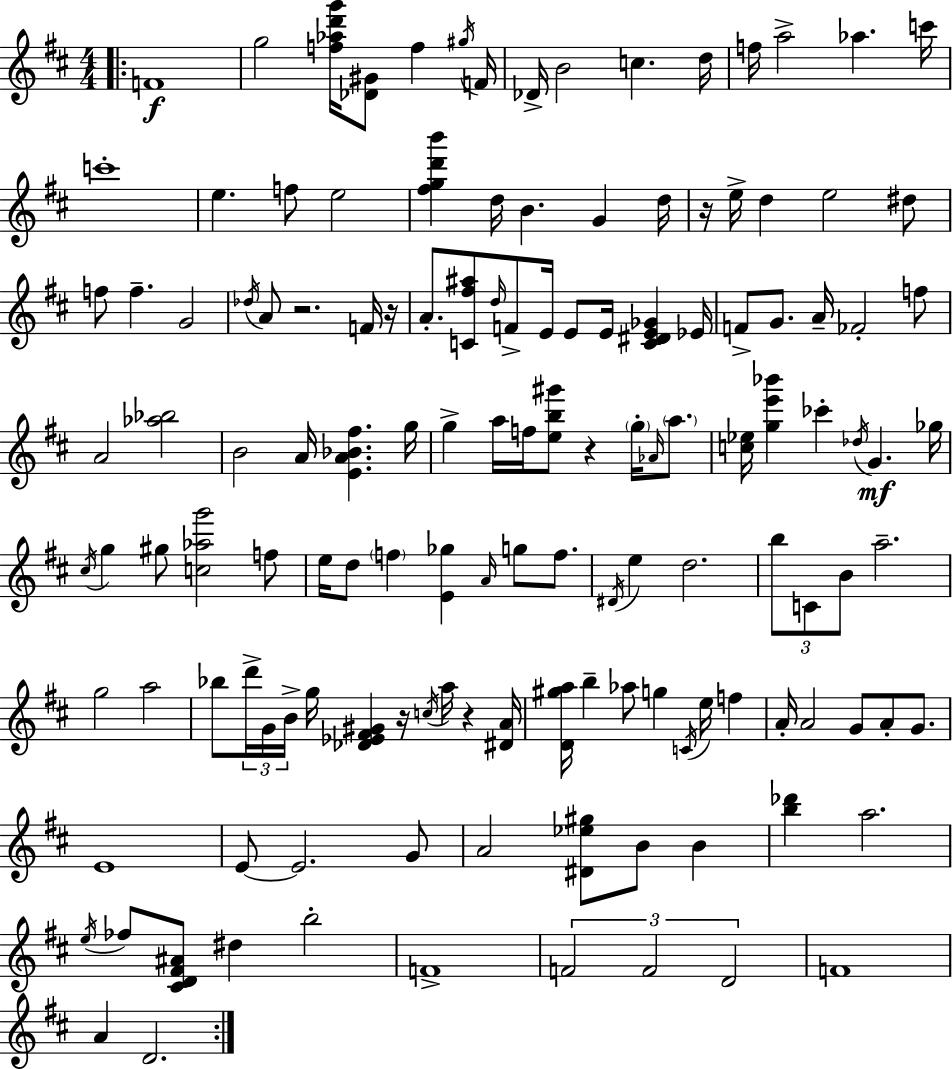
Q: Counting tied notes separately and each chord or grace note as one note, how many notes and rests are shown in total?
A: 137